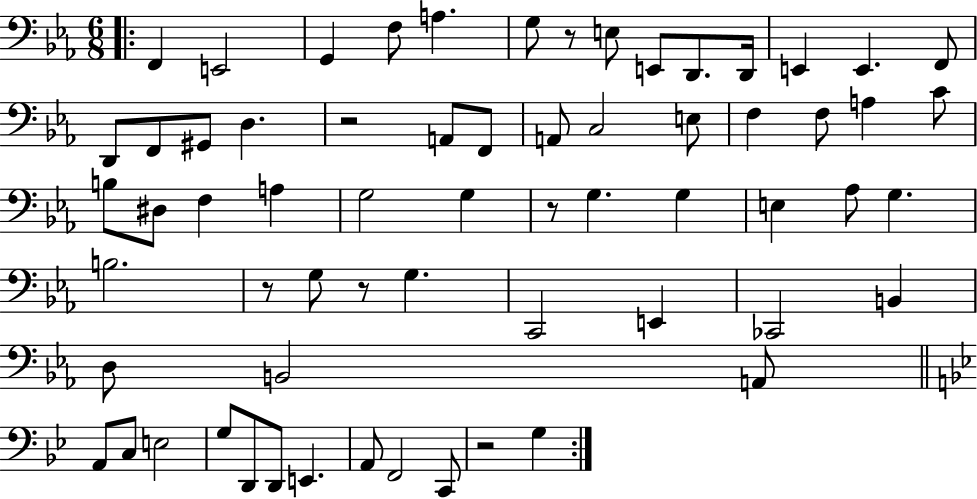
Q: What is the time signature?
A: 6/8